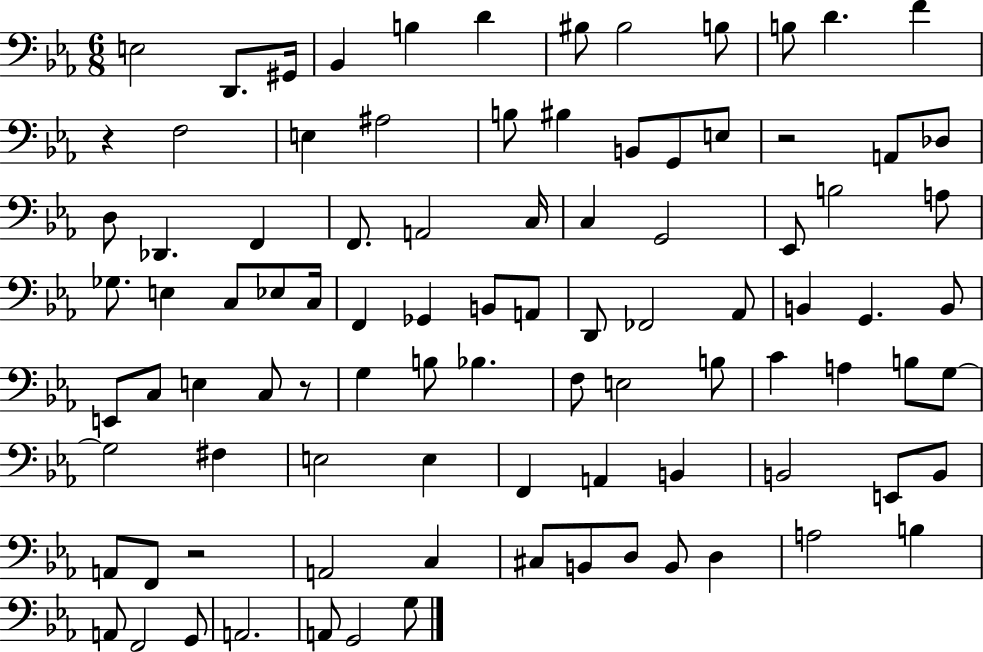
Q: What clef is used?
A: bass